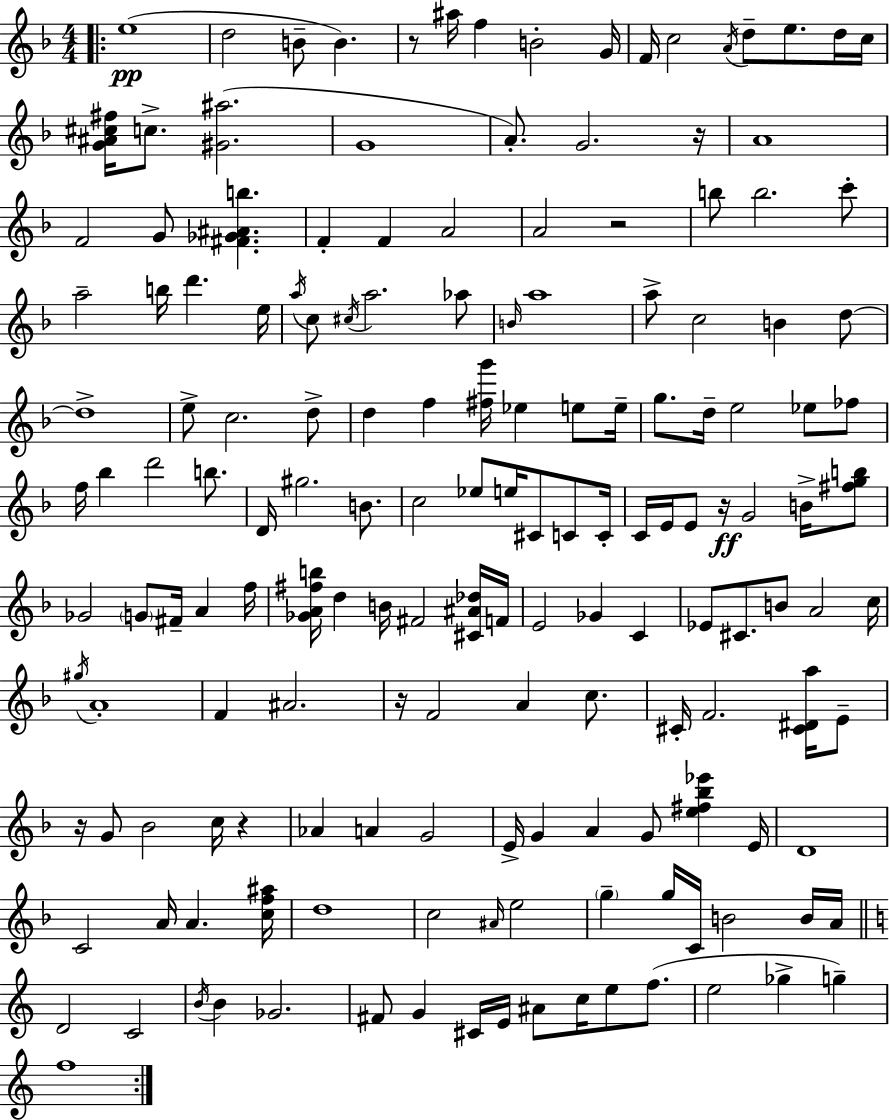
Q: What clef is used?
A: treble